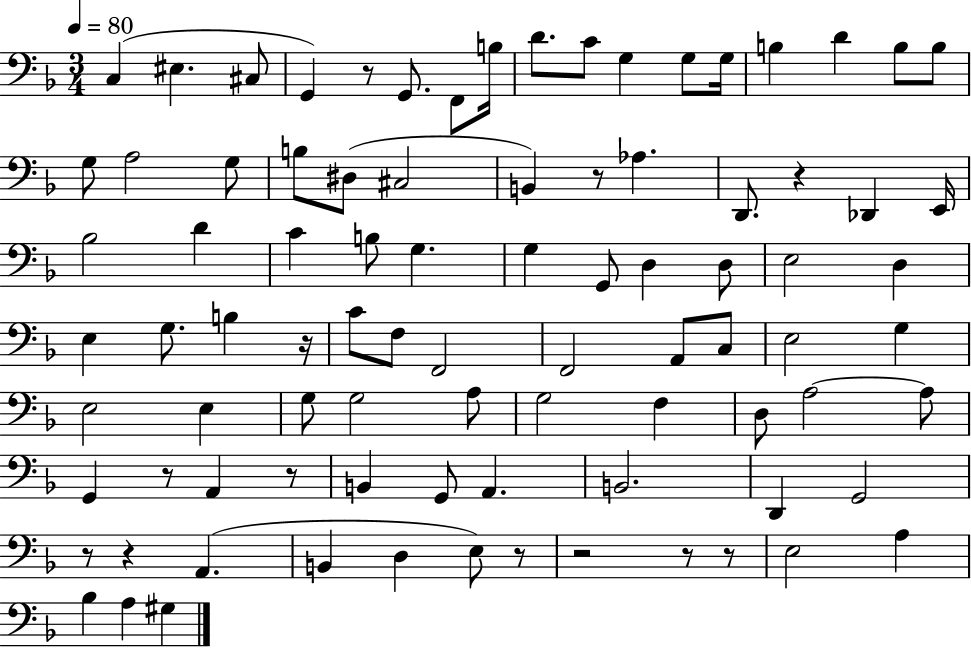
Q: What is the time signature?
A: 3/4